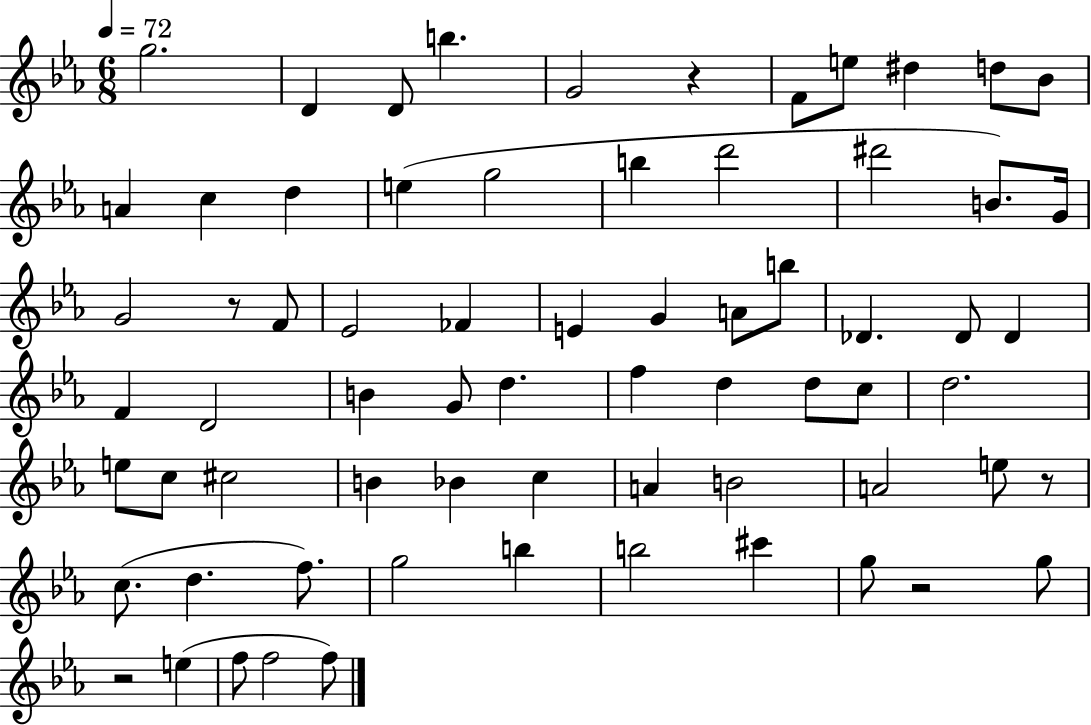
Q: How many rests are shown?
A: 5